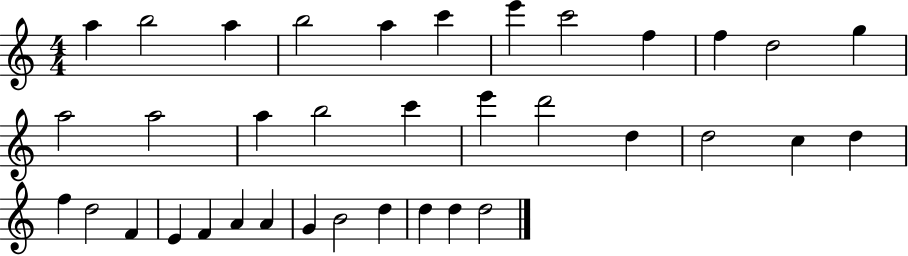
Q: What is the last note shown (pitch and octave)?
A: D5